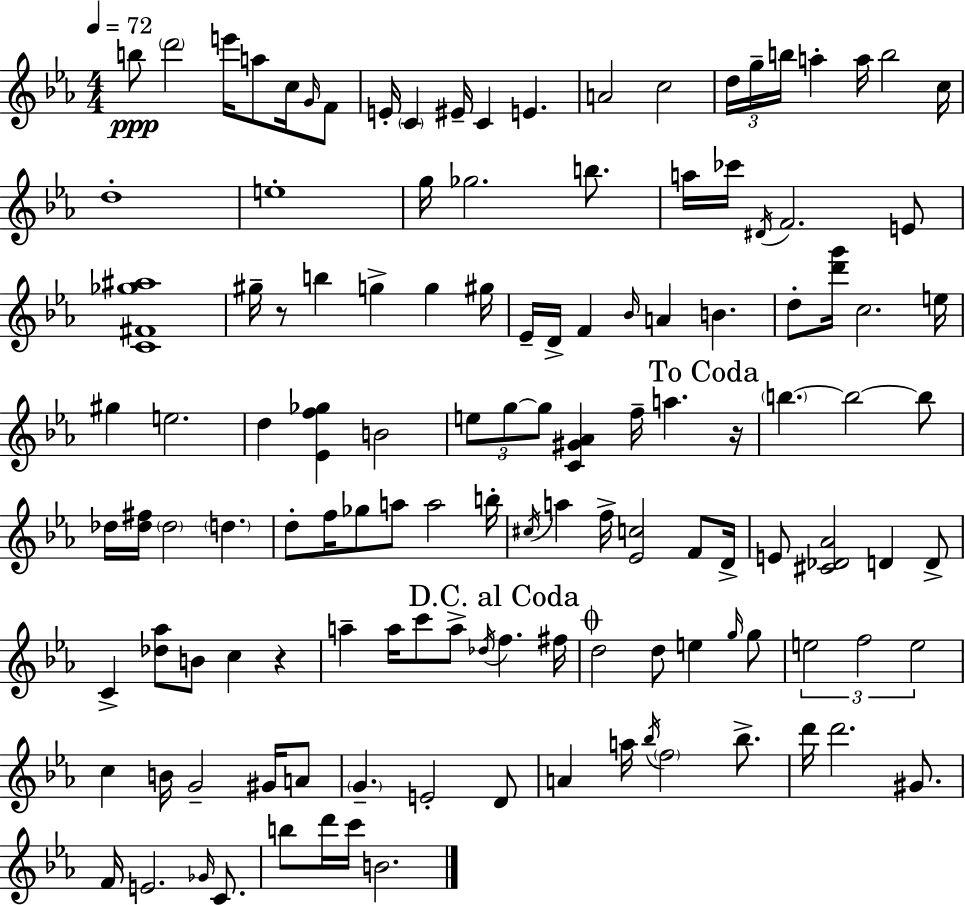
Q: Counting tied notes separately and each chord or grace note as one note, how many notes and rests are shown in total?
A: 127